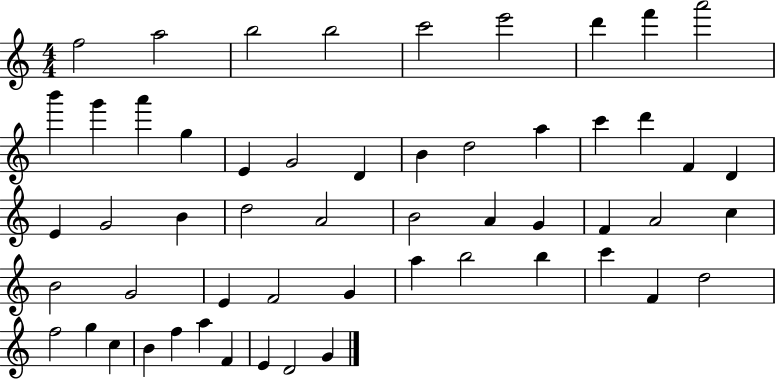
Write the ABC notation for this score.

X:1
T:
M:4/4
L:1/8
K:C
f4 a4 | b4 b4 | c'4 e'4 | d'2 f'2 a'4 |
b'2 g'2 a'2 g2 | E2 G4 D2 | B2 d4 a2 | c'2 d'2 F2 D2 |
E2 G4 B2 | d4 A4 | B4 A2 G2 | F2 A4 c2 |
B4 G4 | E2 F4 G2 | a2 b4 b2 | c'2 F2 d4 |
f4 g2 c2 | B2 f2 a2 F2 | E2 D4 G2 |]